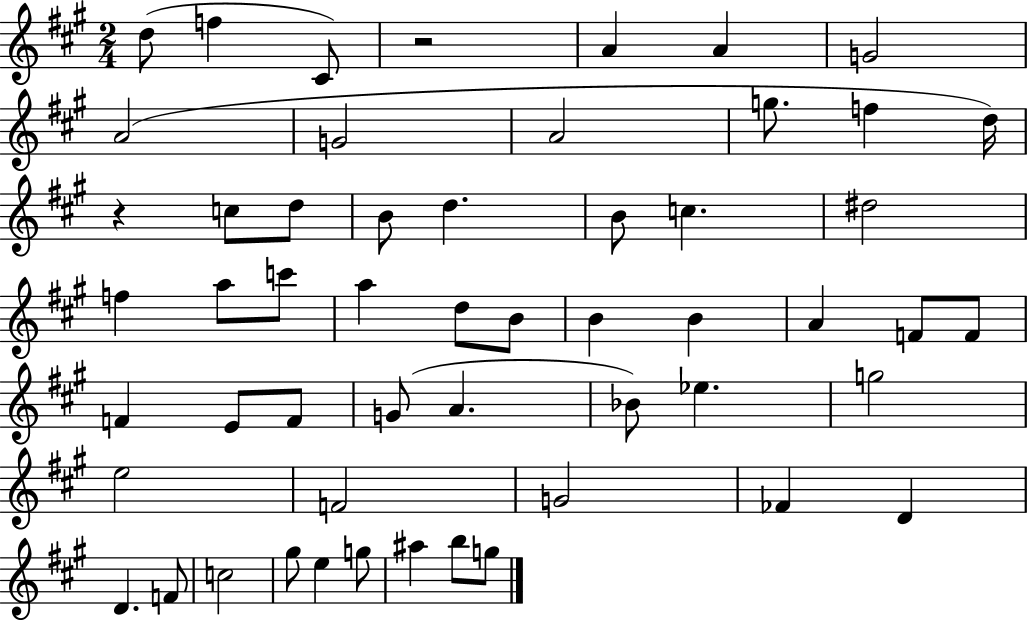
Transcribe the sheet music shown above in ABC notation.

X:1
T:
M:2/4
L:1/8
K:A
(d =f2 C) | z4 | A2 A2 | =G4 |
(A4 | =G4 | A4 | =g3/2 =f2 d/2) |
z2 =c d | B d3 | B =c3 | ^d4 |
=f2 a =c' | a2 d B | B2 B2 | A2 =F =F |
=F2 E =F | (=G A3 | _B) _e3 | =g4 |
e4 | =F4 | =G4 | _F2 D2 |
D3 =F | =c4 | g e2 =g | ^a2 b =g |]